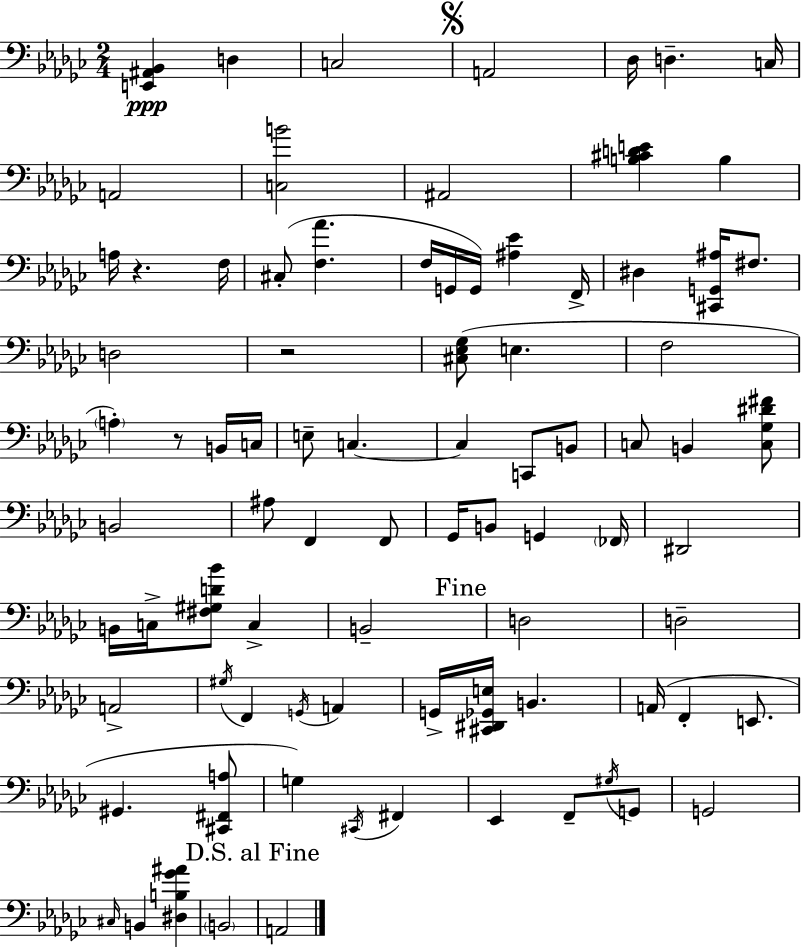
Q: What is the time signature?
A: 2/4